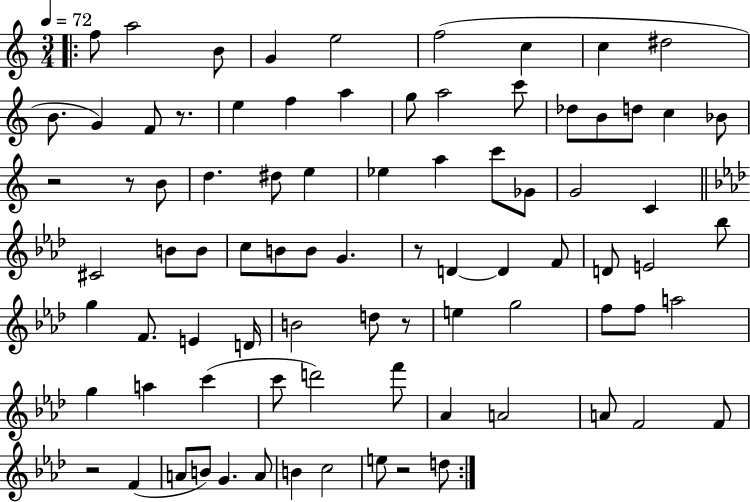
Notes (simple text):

F5/e A5/h B4/e G4/q E5/h F5/h C5/q C5/q D#5/h B4/e. G4/q F4/e R/e. E5/q F5/q A5/q G5/e A5/h C6/e Db5/e B4/e D5/e C5/q Bb4/e R/h R/e B4/e D5/q. D#5/e E5/q Eb5/q A5/q C6/e Gb4/e G4/h C4/q C#4/h B4/e B4/e C5/e B4/e B4/e G4/q. R/e D4/q D4/q F4/e D4/e E4/h Bb5/e G5/q F4/e. E4/q D4/s B4/h D5/e R/e E5/q G5/h F5/e F5/e A5/h G5/q A5/q C6/q C6/e D6/h F6/e Ab4/q A4/h A4/e F4/h F4/e R/h F4/q A4/e B4/e G4/q. A4/e B4/q C5/h E5/e R/h D5/e